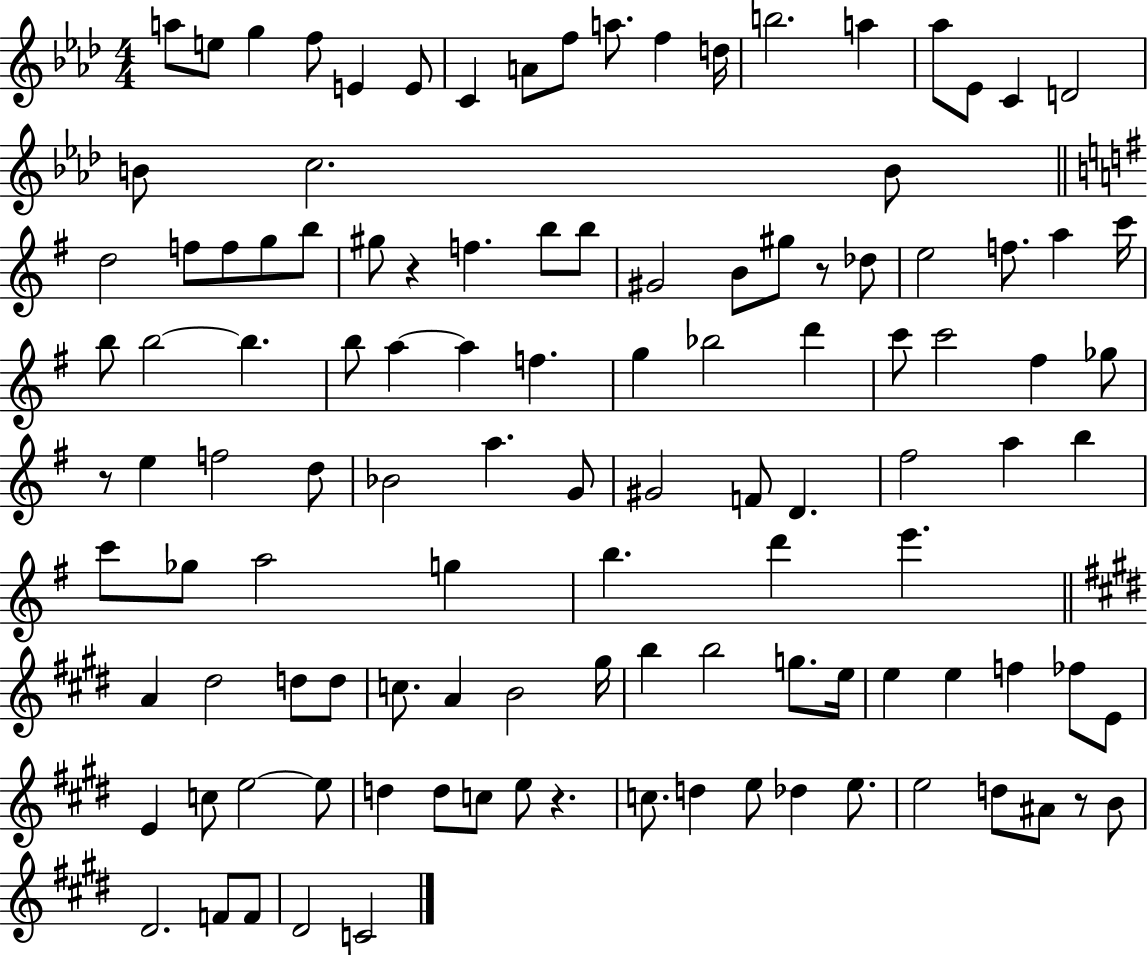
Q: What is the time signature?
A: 4/4